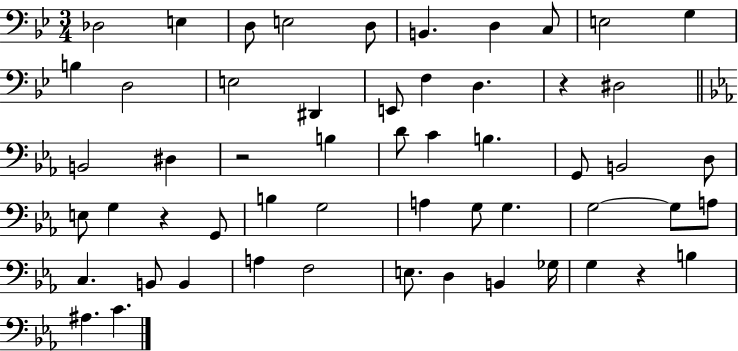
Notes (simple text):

Db3/h E3/q D3/e E3/h D3/e B2/q. D3/q C3/e E3/h G3/q B3/q D3/h E3/h D#2/q E2/e F3/q D3/q. R/q D#3/h B2/h D#3/q R/h B3/q D4/e C4/q B3/q. G2/e B2/h D3/e E3/e G3/q R/q G2/e B3/q G3/h A3/q G3/e G3/q. G3/h G3/e A3/e C3/q. B2/e B2/q A3/q F3/h E3/e. D3/q B2/q Gb3/s G3/q R/q B3/q A#3/q. C4/q.